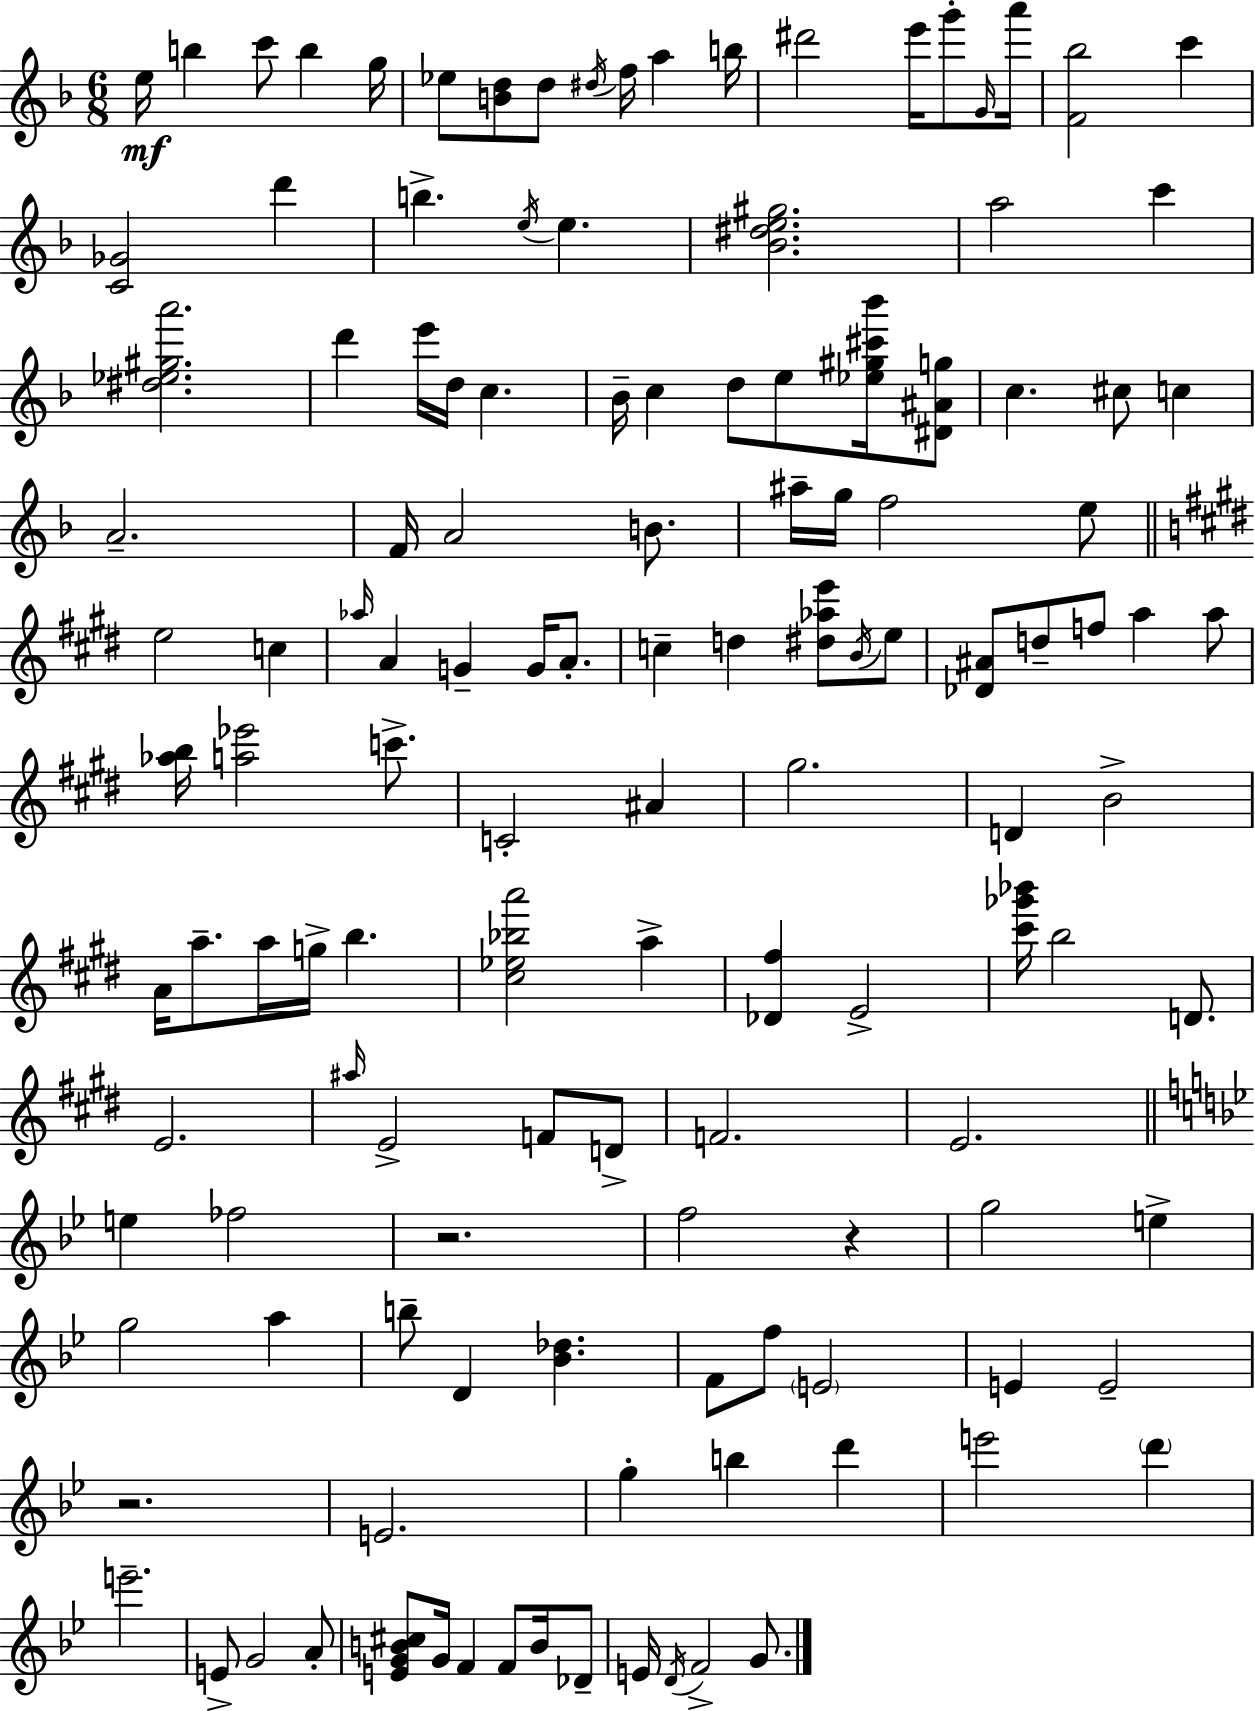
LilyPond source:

{
  \clef treble
  \numericTimeSignature
  \time 6/8
  \key d \minor
  e''16\mf b''4 c'''8 b''4 g''16 | ees''8 <b' d''>8 d''8 \acciaccatura { dis''16 } f''16 a''4 b''16 | dis'''2 e'''16 g'''8-. \grace { g'16 } a'''16 | <f' bes''>2 c'''4 | \break <c' ges'>2 d'''4 | b''4.-> \acciaccatura { e''16 } e''4. | <bes' dis'' e'' gis''>2. | a''2 c'''4 | \break <dis'' ees'' gis'' a'''>2. | d'''4 e'''16 d''16 c''4. | bes'16-- c''4 d''8 e''8 <ees'' gis'' cis''' bes'''>16 <dis' ais' g''>8 | c''4. cis''8 c''4 | \break a'2.-- | f'16 a'2 b'8. | ais''16-- g''16 f''2 e''8 | \bar "||" \break \key e \major e''2 c''4 | \grace { aes''16 } a'4 g'4-- g'16 a'8.-. | c''4-- d''4 <dis'' aes'' e'''>8 \acciaccatura { b'16 } e''8 | <des' ais'>8 d''8-- f''8 a''4 a''8 | \break <aes'' b''>16 <a'' ees'''>2 c'''8.-> | c'2-. ais'4 | gis''2. | d'4 b'2-> | \break a'16 a''8.-- a''16 g''16-> b''4. | <cis'' ees'' bes'' a'''>2 a''4-> | <des' fis''>4 e'2-> | <cis''' ges''' bes'''>16 b''2 d'8. | \break e'2. | \grace { ais''16 } e'2-> f'8 d'8-> | f'2. | e'2. | \break \bar "||" \break \key bes \major e''4 fes''2 | r2. | f''2 r4 | g''2 e''4-> | \break g''2 a''4 | b''8-- d'4 <bes' des''>4. | f'8 f''8 \parenthesize e'2 | e'4 e'2-- | \break r2. | e'2. | g''4-. b''4 d'''4 | e'''2 \parenthesize d'''4 | \break e'''2.-- | e'8-> g'2 a'8-. | <e' g' b' cis''>8 g'16 f'4 f'8 b'16 des'8-- | e'16 \acciaccatura { d'16 } f'2-> g'8. | \break \bar "|."
}